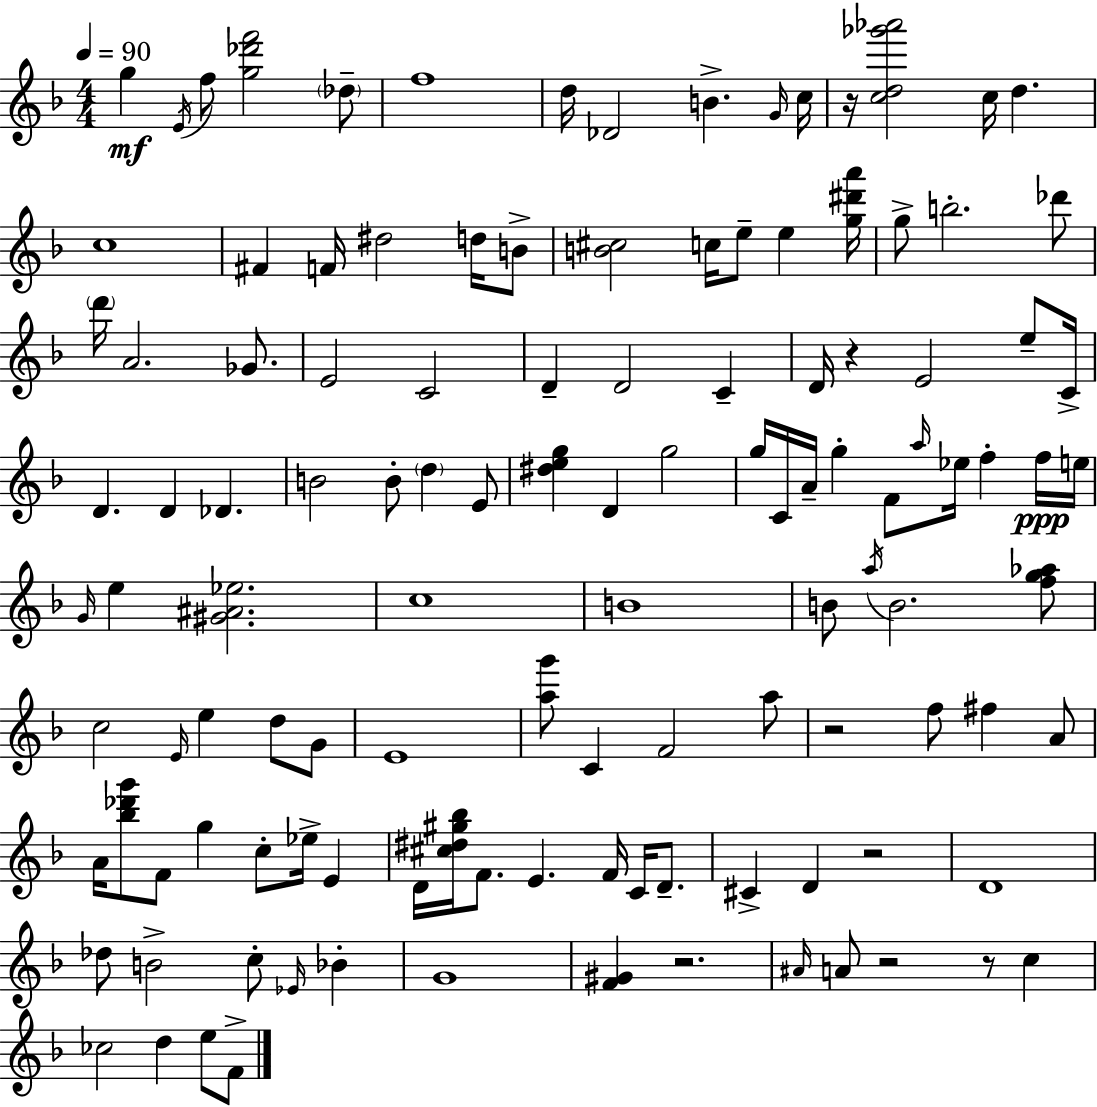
{
  \clef treble
  \numericTimeSignature
  \time 4/4
  \key f \major
  \tempo 4 = 90
  g''4\mf \acciaccatura { e'16 } f''8 <g'' des''' f'''>2 \parenthesize des''8-- | f''1 | d''16 des'2 b'4.-> \grace { g'16 } c''16 | r16 <c'' d'' ges''' aes'''>2 c''16 d''4. | \break c''1 | fis'4 f'16 dis''2 d''16 b'8-> | <b' cis''>2 c''16 e''8-- e''4 <g'' dis''' a'''>16 | g''8-> b''2.-. des'''8 | \break \parenthesize d'''16 a'2. ges'8. | e'2 c'2 | d'4-- d'2 c'4-- | d'16 r4 e'2 e''8-- c'16-> | \break d'4. d'4 des'4. | b'2 b'8-. \parenthesize d''4 e'8 | <dis'' e'' g''>4 d'4 g''2 | g''16 c'16 a'16-- g''4-. f'8 \grace { a''16 } ees''16 f''4-. f''16\ppp e''16 | \break \grace { g'16 } e''4 <gis' ais' ees''>2. | c''1 | b'1 | b'8 \acciaccatura { a''16 } b'2. <f'' g'' aes''>8 | \break c''2 \grace { e'16 } e''4 d''8 g'8 | e'1 | <a'' g'''>8 c'4 f'2 a''8 | r2 f''8 fis''4 a'8 | \break a'16 <bes'' des''' g'''>8 f'8 g''4 c''8-. ees''16-> e'4 | d'16 <cis'' dis'' gis'' bes''>16 f'8. e'4. f'16 c'16 d'8.-- | cis'4-> d'4 r2 | d'1 | \break des''8 b'2-> c''8-. \grace { ees'16 } bes'4-. | g'1 | <f' gis'>4 r2. | \grace { ais'16 } a'8 r2 r8 c''4 | \break ces''2 d''4 e''8 f'8-> | \bar "|."
}